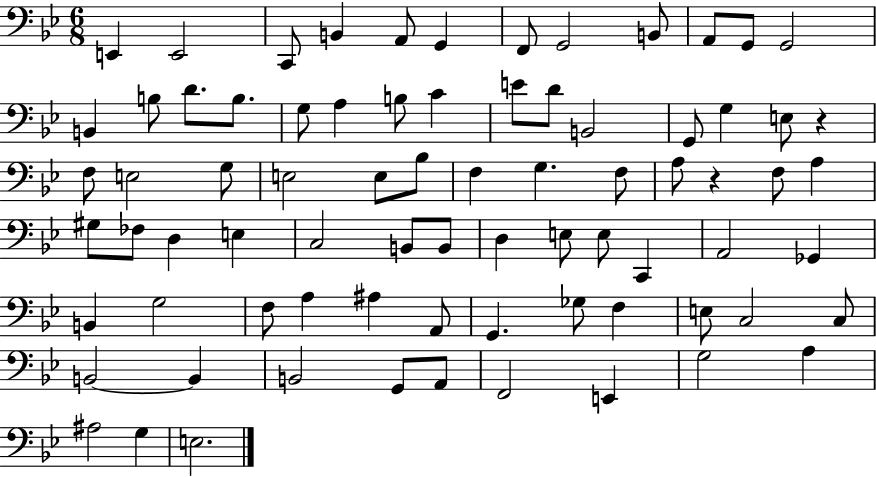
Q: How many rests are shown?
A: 2